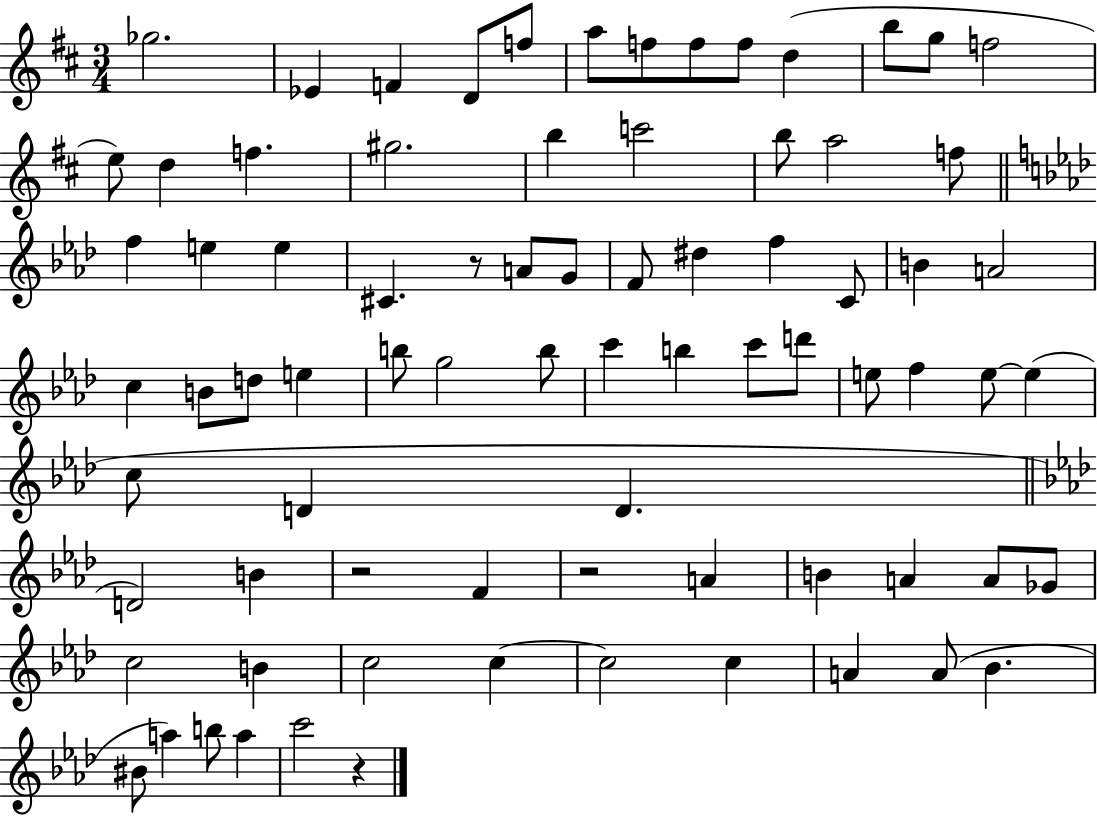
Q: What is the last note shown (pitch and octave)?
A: C6